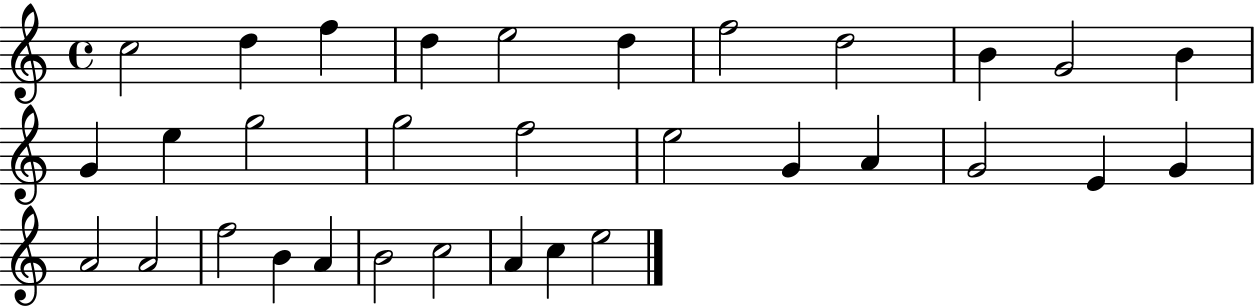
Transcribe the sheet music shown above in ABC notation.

X:1
T:
M:C
L:1/8
K:C
c4 d2 f2 | d2 e4 d2 | f4 d4 | B2 G4 B2 |
G2 e2 g4 | g4 f4 | e4 G2 A2 | G4 E2 G2 |
A4 A4 | f4 B2 A2 | B4 c4 | A2 c2 e4 |]